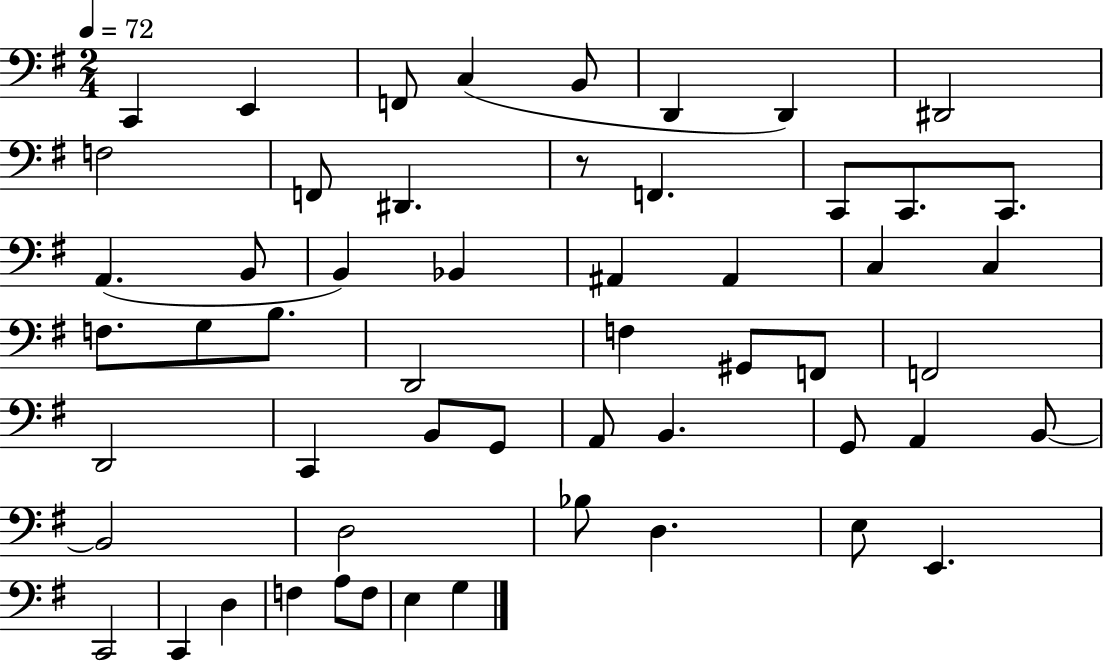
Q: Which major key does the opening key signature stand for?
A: G major